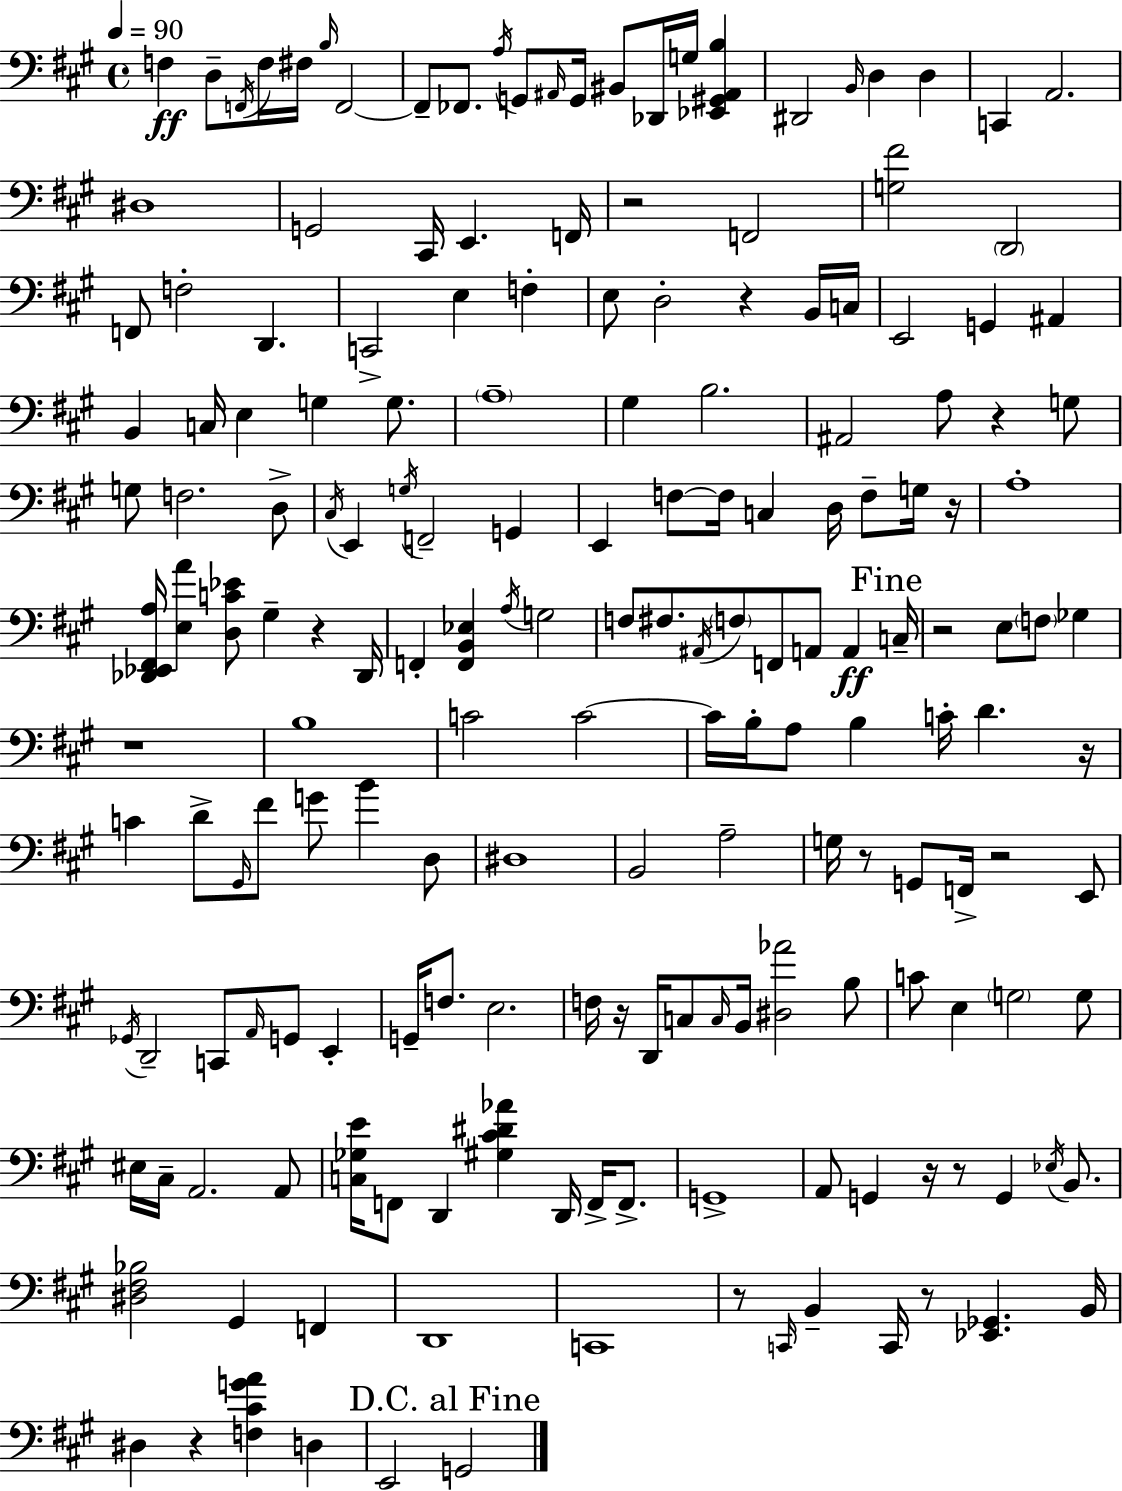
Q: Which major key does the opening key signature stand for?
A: A major